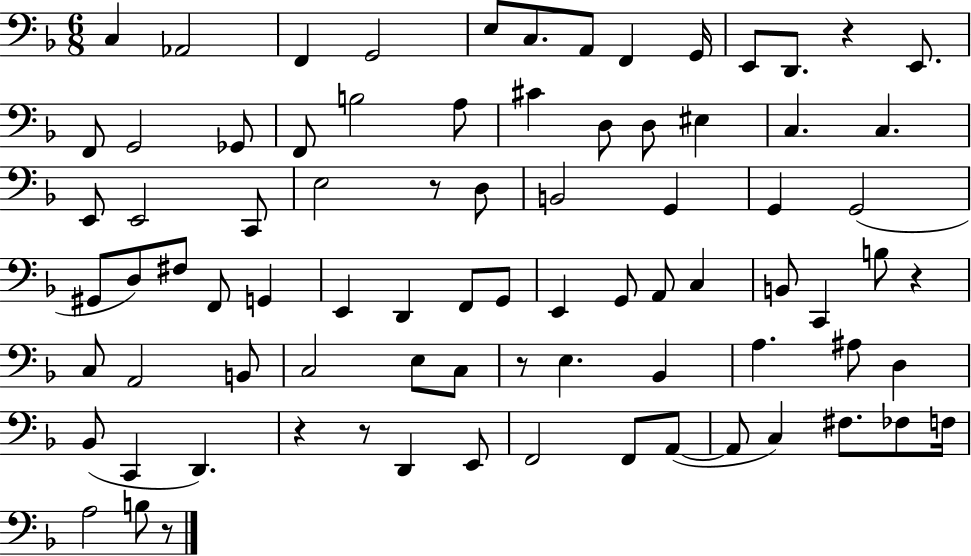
{
  \clef bass
  \numericTimeSignature
  \time 6/8
  \key f \major
  c4 aes,2 | f,4 g,2 | e8 c8. a,8 f,4 g,16 | e,8 d,8. r4 e,8. | \break f,8 g,2 ges,8 | f,8 b2 a8 | cis'4 d8 d8 eis4 | c4. c4. | \break e,8 e,2 c,8 | e2 r8 d8 | b,2 g,4 | g,4 g,2( | \break gis,8 d8) fis8 f,8 g,4 | e,4 d,4 f,8 g,8 | e,4 g,8 a,8 c4 | b,8 c,4 b8 r4 | \break c8 a,2 b,8 | c2 e8 c8 | r8 e4. bes,4 | a4. ais8 d4 | \break bes,8( c,4 d,4.) | r4 r8 d,4 e,8 | f,2 f,8 a,8~( | a,8 c4) fis8. fes8 f16 | \break a2 b8 r8 | \bar "|."
}